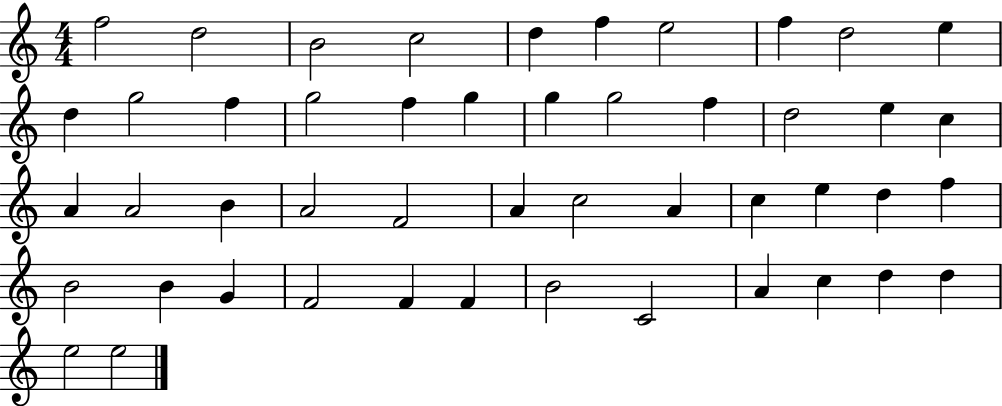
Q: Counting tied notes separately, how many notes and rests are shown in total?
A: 48